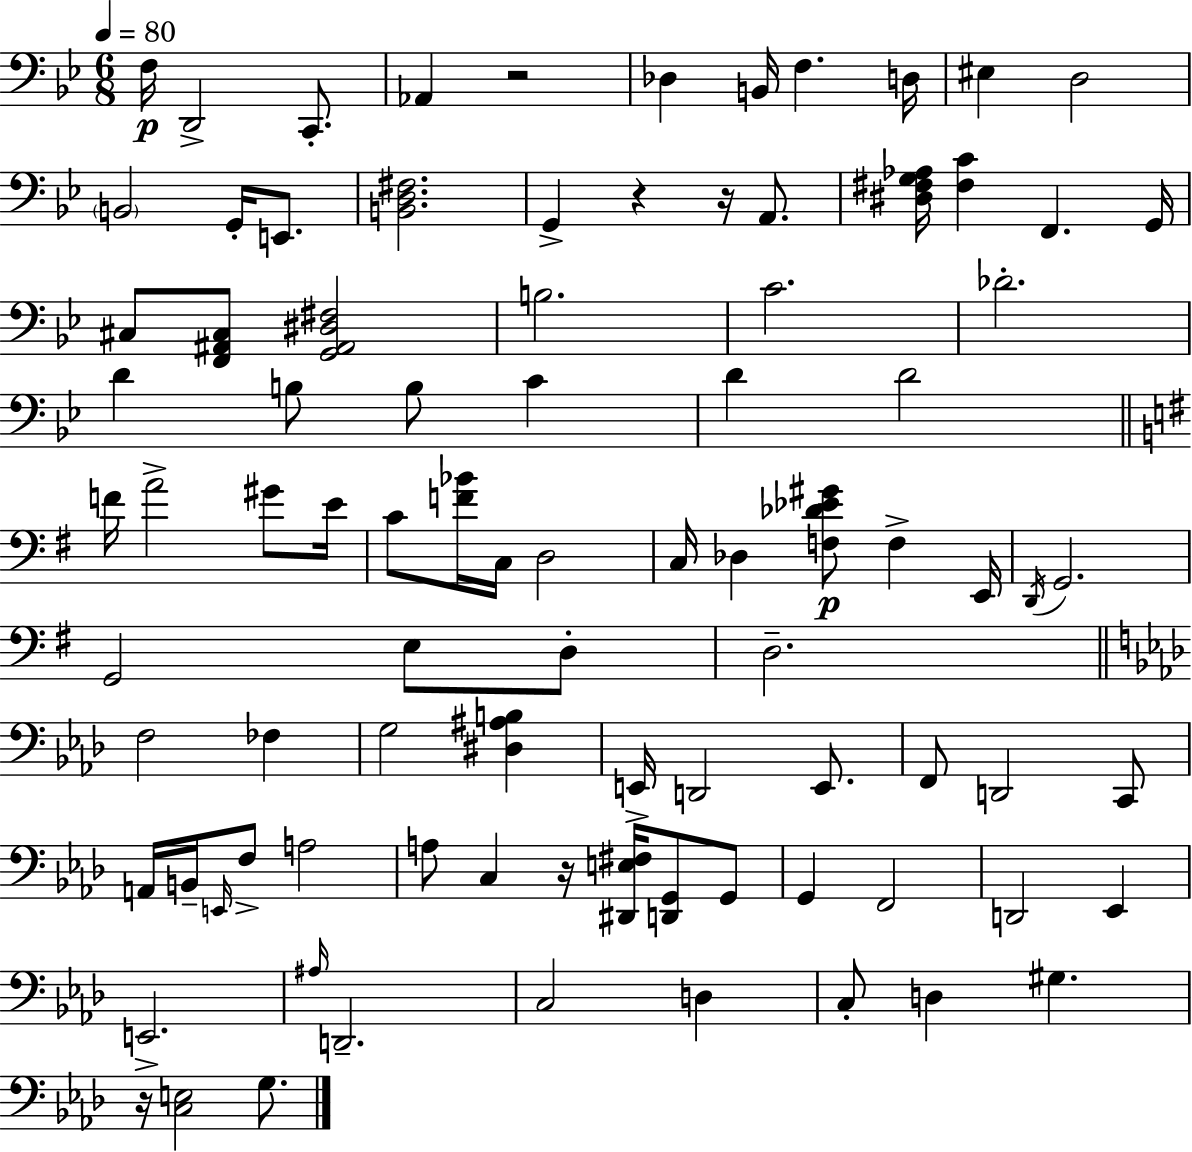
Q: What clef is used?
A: bass